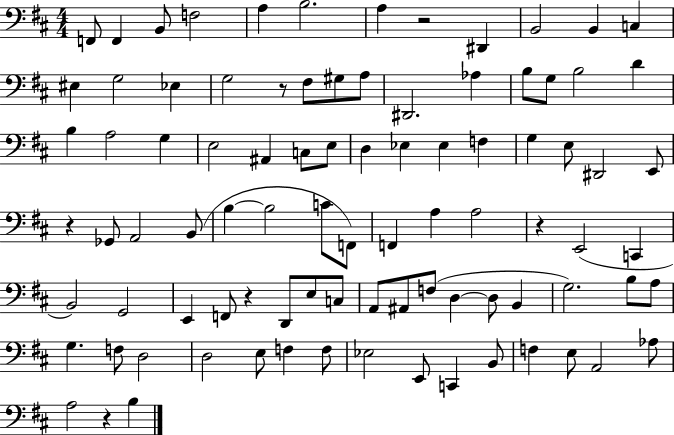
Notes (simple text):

F2/e F2/q B2/e F3/h A3/q B3/h. A3/q R/h D#2/q B2/h B2/q C3/q E#3/q G3/h Eb3/q G3/h R/e F#3/e G#3/e A3/e D#2/h. Ab3/q B3/e G3/e B3/h D4/q B3/q A3/h G3/q E3/h A#2/q C3/e E3/e D3/q Eb3/q Eb3/q F3/q G3/q E3/e D#2/h E2/e R/q Gb2/e A2/h B2/e B3/q B3/h C4/e F2/e F2/q A3/q A3/h R/q E2/h C2/q B2/h G2/h E2/q F2/e R/q D2/e E3/e C3/e A2/e A#2/e F3/e D3/q D3/e B2/q G3/h. B3/e A3/e G3/q. F3/e D3/h D3/h E3/e F3/q F3/e Eb3/h E2/e C2/q B2/e F3/q E3/e A2/h Ab3/e A3/h R/q B3/q